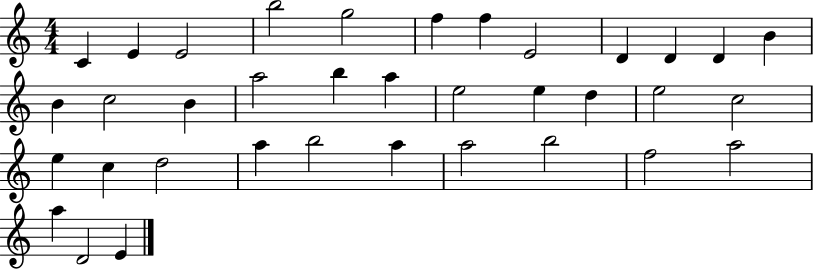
X:1
T:
M:4/4
L:1/8
K:C
C2 E2 E4 | b4 g4 | f2 f2 E4 | D2 D2 D2 B2 |
B2 c4 B2 | a4 b2 a2 | e4 e2 d2 | e4 c4 |
e2 c2 d4 | a2 b4 a2 | a4 b4 | f4 a4 |
a2 D4 E2 |]